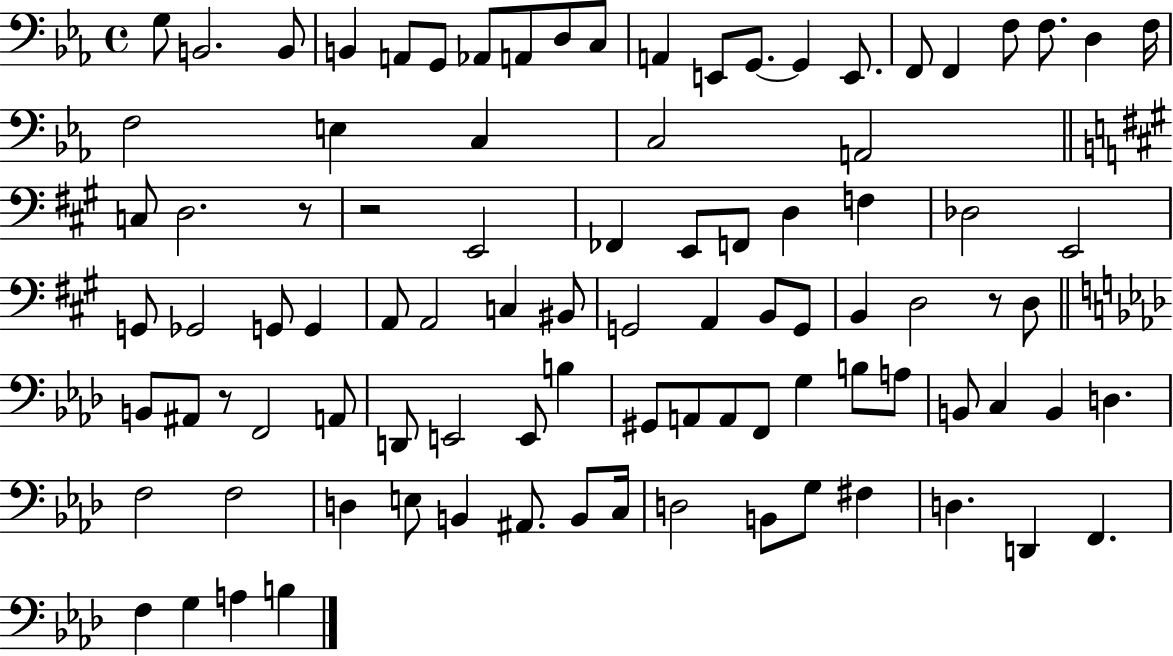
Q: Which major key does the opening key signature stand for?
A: Eb major